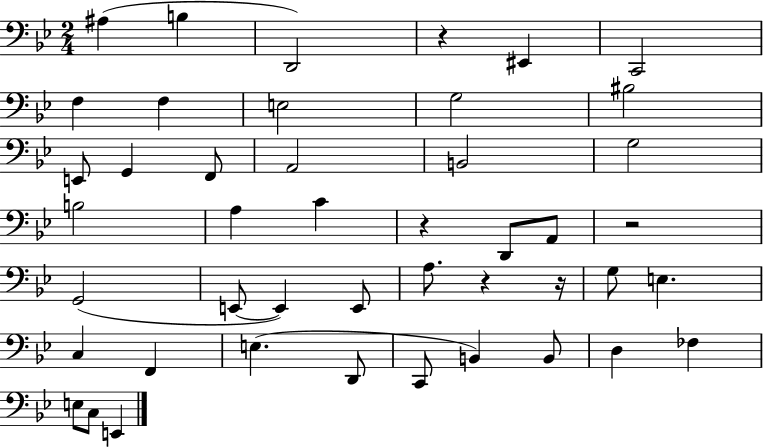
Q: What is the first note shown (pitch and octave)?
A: A#3